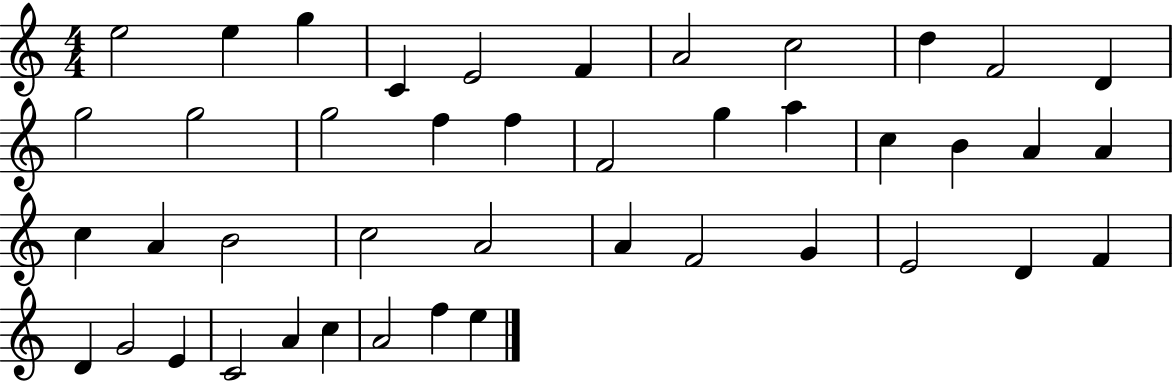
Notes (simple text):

E5/h E5/q G5/q C4/q E4/h F4/q A4/h C5/h D5/q F4/h D4/q G5/h G5/h G5/h F5/q F5/q F4/h G5/q A5/q C5/q B4/q A4/q A4/q C5/q A4/q B4/h C5/h A4/h A4/q F4/h G4/q E4/h D4/q F4/q D4/q G4/h E4/q C4/h A4/q C5/q A4/h F5/q E5/q